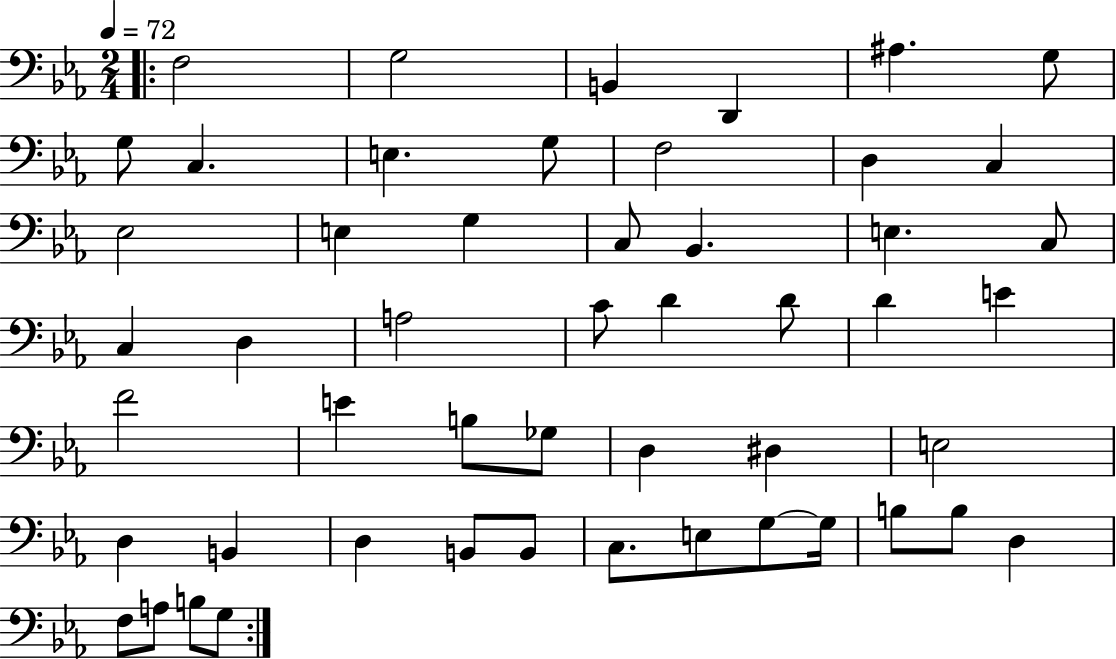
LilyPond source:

{
  \clef bass
  \numericTimeSignature
  \time 2/4
  \key ees \major
  \tempo 4 = 72
  \repeat volta 2 { \bar ".|:" f2 | g2 | b,4 d,4 | ais4. g8 | \break g8 c4. | e4. g8 | f2 | d4 c4 | \break ees2 | e4 g4 | c8 bes,4. | e4. c8 | \break c4 d4 | a2 | c'8 d'4 d'8 | d'4 e'4 | \break f'2 | e'4 b8 ges8 | d4 dis4 | e2 | \break d4 b,4 | d4 b,8 b,8 | c8. e8 g8~ g16 | b8 b8 d4 | \break f8 a8 b8 g8 | }
}